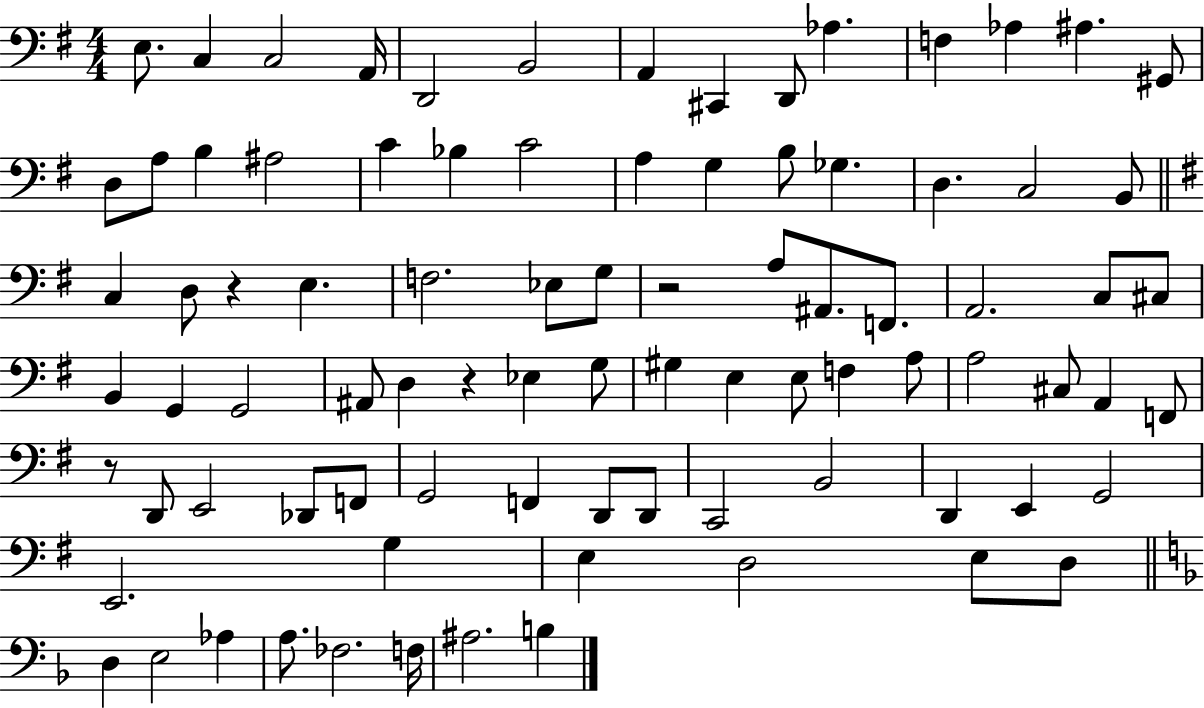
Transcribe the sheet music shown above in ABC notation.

X:1
T:
M:4/4
L:1/8
K:G clef=bass
E,3/2 C,2 C,4 A,,/2 | D,,4 B,,4 | A,,2 ^C,,2 D,, _A,3 | =F,2 _A,2 ^A,3 ^G,, |
D, A, B,2 ^A,4 | C2 _B,2 C4 | A,2 G,2 B, _G,3 | D,3 C,4 B,, ||
K:G clef=bass
C,2 D, z2 E,3 | =F,6 _E, G, | z4 A, ^A,,3/2 =F,,3/2 | A,,6 C, ^C, |
B,,2 G,,2 G,,4 | ^A,, D,2 z2 _E,2 G, | ^G,2 E,2 E, =F,2 A, | A,4 ^C, A,,2 =F,, |
z D,, E,,4 _D,, =F,, | G,,4 =F,,2 D,, D,, | C,,4 B,,4 | D,,2 E,,2 G,,4 |
E,,6 G,2 | E,2 D,4 E, D, ||
K:Dm clef=bass
D,2 E,4 _A,2 | A,3/2 _F,6 =F,/2 | ^A,6 =B,2 |]